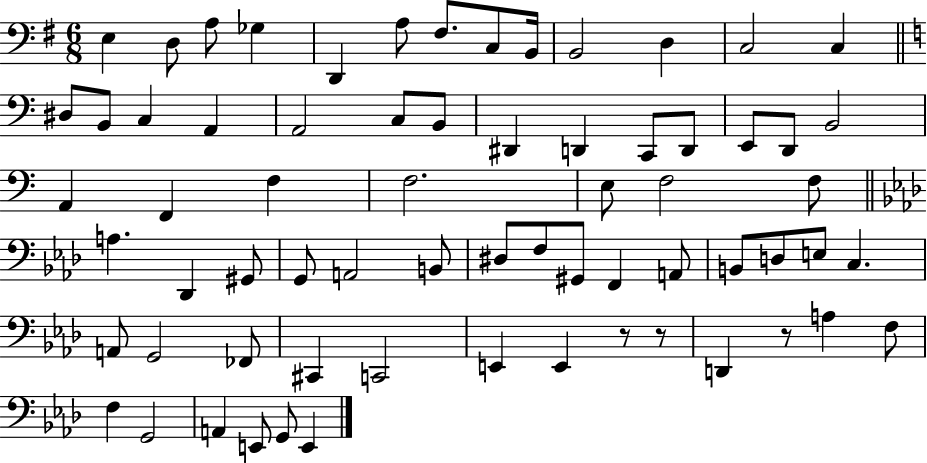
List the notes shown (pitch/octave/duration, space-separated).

E3/q D3/e A3/e Gb3/q D2/q A3/e F#3/e. C3/e B2/s B2/h D3/q C3/h C3/q D#3/e B2/e C3/q A2/q A2/h C3/e B2/e D#2/q D2/q C2/e D2/e E2/e D2/e B2/h A2/q F2/q F3/q F3/h. E3/e F3/h F3/e A3/q. Db2/q G#2/e G2/e A2/h B2/e D#3/e F3/e G#2/e F2/q A2/e B2/e D3/e E3/e C3/q. A2/e G2/h Fb2/e C#2/q C2/h E2/q E2/q R/e R/e D2/q R/e A3/q F3/e F3/q G2/h A2/q E2/e G2/e E2/q